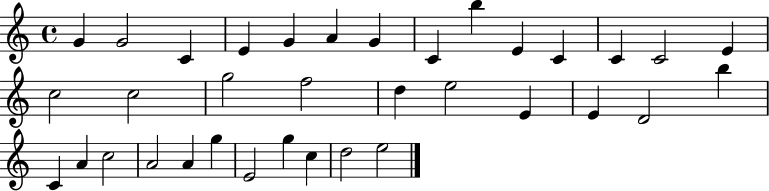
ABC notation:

X:1
T:
M:C
L:1/8
K:C
G2 G4 C2 | E2 G2 A2 G2 | C2 b2 E2 C2 | C2 C4 E2 |
c4 c4 | g4 f4 | d2 e4 E2 | E2 D4 b2 |
C2 A2 c4 | A4 A2 g2 | E4 g2 c2 | d4 e4 |]